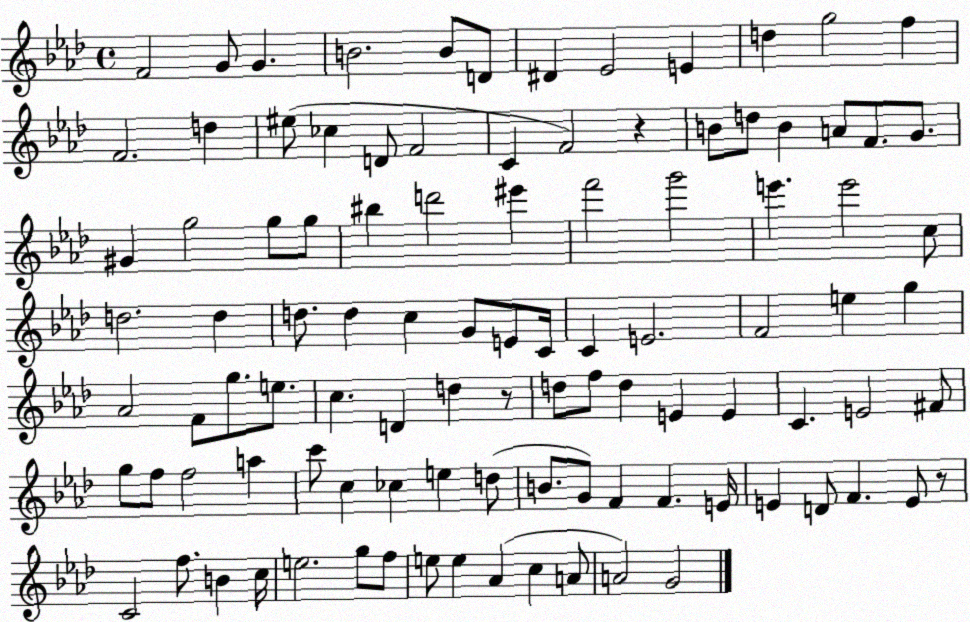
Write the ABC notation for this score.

X:1
T:
M:C
L:1/8
K:Ab
F4 G G3 | =B6 =B =D | ^D2 E4 =E2 | =d2 g4 f2 |
F6 =d2 | (^e _c2 =D F4 | C2 F4) z2 | =B =d =B2 =A F3/2 G3/2 |
^G2 =g4 =g =g | ^b2 =d'4 ^e'2 | f'4 g'4 | =e'3 =e'4 c |
=d6 =d2 | =d3/2 =d2 c2 G =E C/2 | C2 =E6 | F4 =e2 g2 |
A4 F g3/2 =e3/2 | c3 =D2 =d2 z | =d f =d2 =E2 =E2 | C3 =E4 ^F |
g f f4 =a2 | c' c2 _c2 =e2 (=d | =B3/2 G) F2 F3 =E/2 | =E2 =D F3 =E z |
C4 f3/2 =B2 c/2 | =e6 g f | =e =e2 (A2 c2 =A | =A4) G4 |]